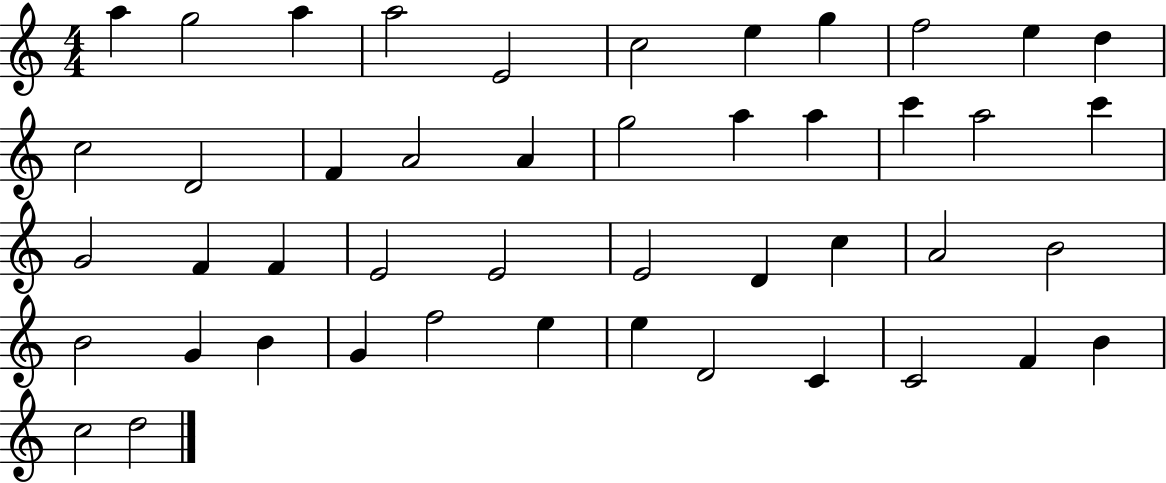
A5/q G5/h A5/q A5/h E4/h C5/h E5/q G5/q F5/h E5/q D5/q C5/h D4/h F4/q A4/h A4/q G5/h A5/q A5/q C6/q A5/h C6/q G4/h F4/q F4/q E4/h E4/h E4/h D4/q C5/q A4/h B4/h B4/h G4/q B4/q G4/q F5/h E5/q E5/q D4/h C4/q C4/h F4/q B4/q C5/h D5/h